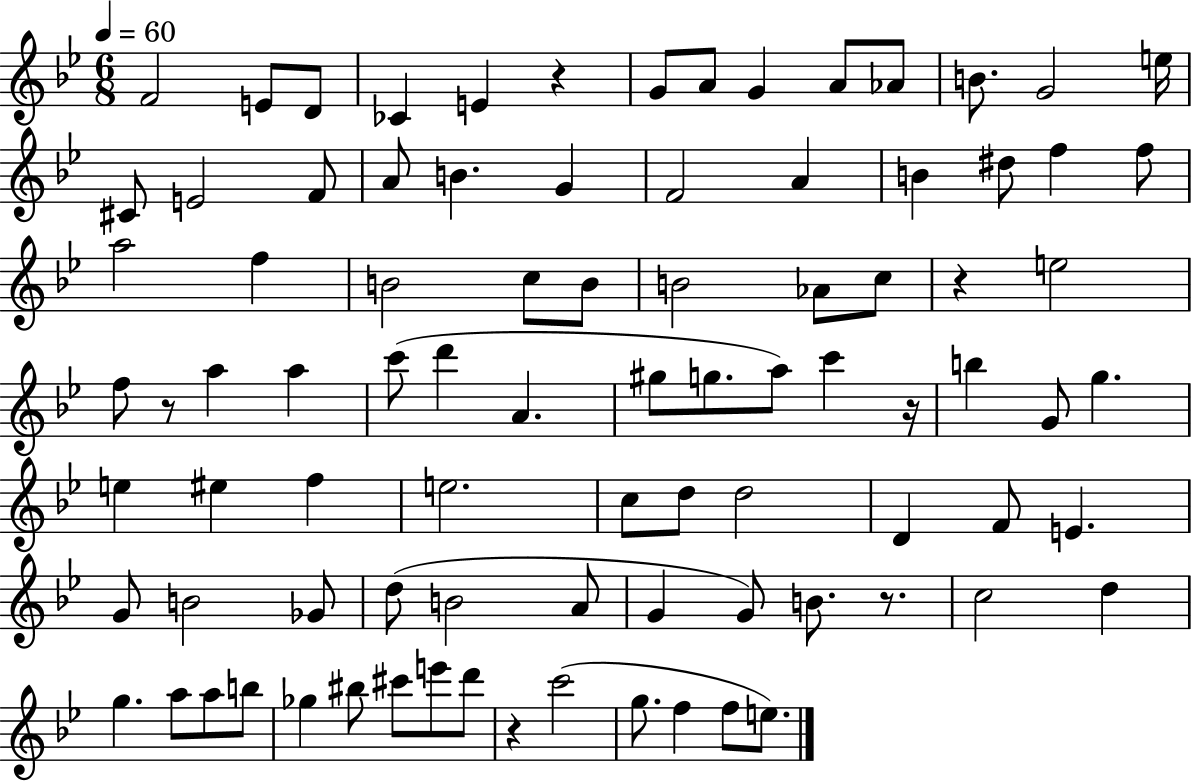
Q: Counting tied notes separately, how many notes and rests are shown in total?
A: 88